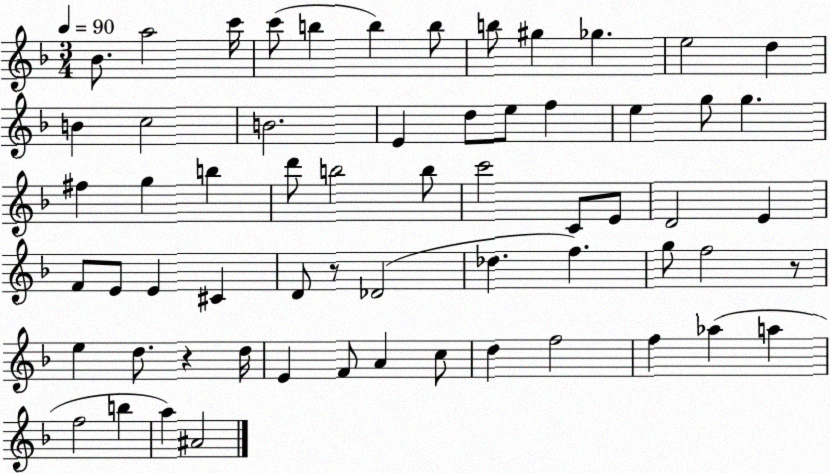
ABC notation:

X:1
T:
M:3/4
L:1/8
Q:1/4=90
K:F
B3/2 a4 c'/2 | (c' =b2 =b2) =b | =b ^g2 _g3 | e4 d2 |
=B2 c4 | =B6 | E2 d e f2 | e2 g g3 |
^f2 g2 =b2 | d' =b4 =b | c'4 C E | D4 E2 |
F E E2 ^C2 | D z (_D4 | _d3 f3) | g f4 z |
e2 d3/2 z2 d/2 | E2 F A2 c | d2 f4 | f2 (_a2 =a2 |
f4 =b2 | a2) ^A4 |]